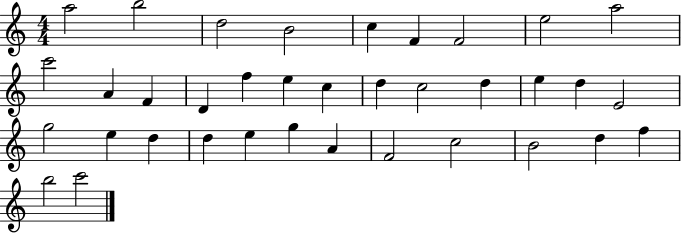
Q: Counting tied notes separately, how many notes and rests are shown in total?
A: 36